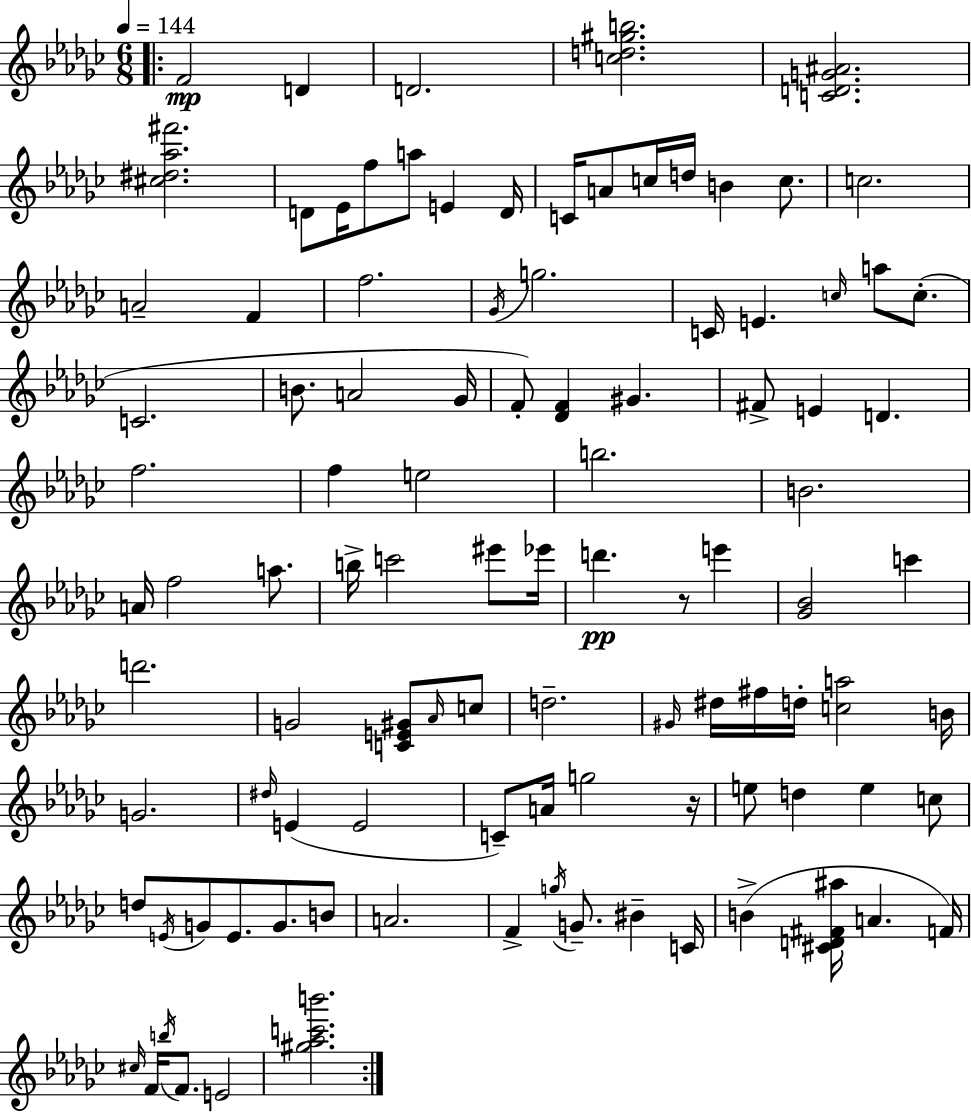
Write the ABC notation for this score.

X:1
T:
M:6/8
L:1/8
Q:1/4=144
K:Ebm
|: !mp!F4 =D2 | =D6 | [=c=d^g=b]6 | [=C=D=G^A]6 |
[^c^da^f']6 | =D E/2 f =a =E2 =D/2 | =C/2 =A =c/2 =d/2 =B2 =c3/2 | =c6 |
!tenuto!=A4 F2 | f6 | {/G/2} =g6 | =C/2 =E3 {=c/2} =a (.=c3/2 |
=C6 | =B3/2 =A4 G/2 | .F) [DF]2 ^G3 | !accent!^F =E2 =D3 |
f6 | f2 =e4 | =b6 | =B6 |
=A/2 f4 =a3/2 | !accent!=b/2 =c'4 ^e' _e'/2 | !pp!=d'3 z =e'2 | [GB]4 =c'2 |
=d'6 | =G4 [=C=E^G] {A/2} =c | !tenuto!=d6 | {^G/2} ^d/2 ^f/2 .=d/2 [=c=a]4 =B/2 |
=G6 | {^d/2} (=E2 =E4 | !tenuto!=C) =A/2 =g4 z/2 | =e =d2 =e2 =c |
=d {/=E/2} =G =E3/2 =G3/2 =B | =A6 | !accent!F2 {/=g/2} !tenuto!=G3/2 !tenuto!^B2 =C/2 | (!accent!=B2 [^C=D^F^a]/2 =A3 =F/2) |
{^c/2} F/2 {/=b/2} F3/2 =E4 | [^ga=c'=b']6 :|